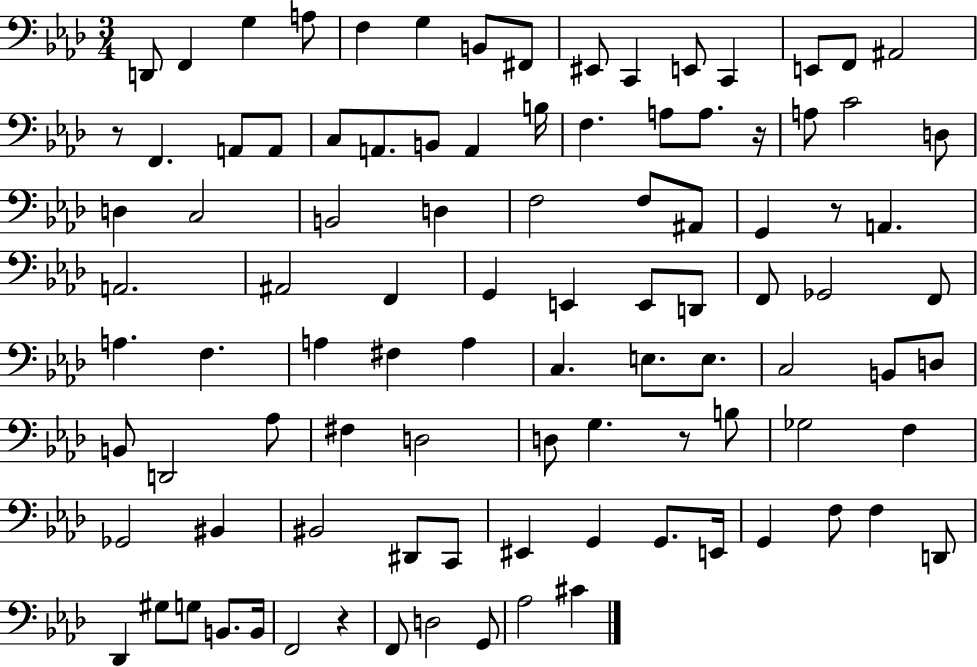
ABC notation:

X:1
T:
M:3/4
L:1/8
K:Ab clef=bass
=D,, F,,2 G,2 =A, | F,2 G,2 =B,, ^F,, | ^E,, C,,2 =E,, C,,2 | =E,, F,, ^A,,4 |
z F,,3 =A,, =A,, | C, =A,,3/2 =B,, =A,,2 =B,/2 | F,3 =A, =A,3/2 z/2 | =A, C4 =D, |
=D,2 C,4 | =B,,4 =D,2 | F,4 F, ^A,, | G,,2 z =A,,3 |
=A,,6 | ^A,,4 F,,2 | G,,2 =E,,2 =E,, =D,, | F,, _G,,4 F,, |
=A,3 F,3 | =A,2 ^F,2 =A,2 | C,3 =E,3/2 =E,3/2 | C,4 =B,, =D, |
=B,, =D,,4 A, | ^F,2 =D,4 | =D, G,3 z =B, | _G,4 F,2 |
_G,,4 ^B,,2 | ^B,,4 ^D,, C,, | ^E,,2 G,,2 G,,3/2 =E,,/2 | G,,2 F, F,2 =D,, |
D,,2 ^G, =G, =B,,3/2 =B,,/2 | F,,4 z2 | F,, =D,4 G,, | A,4 ^C2 |]